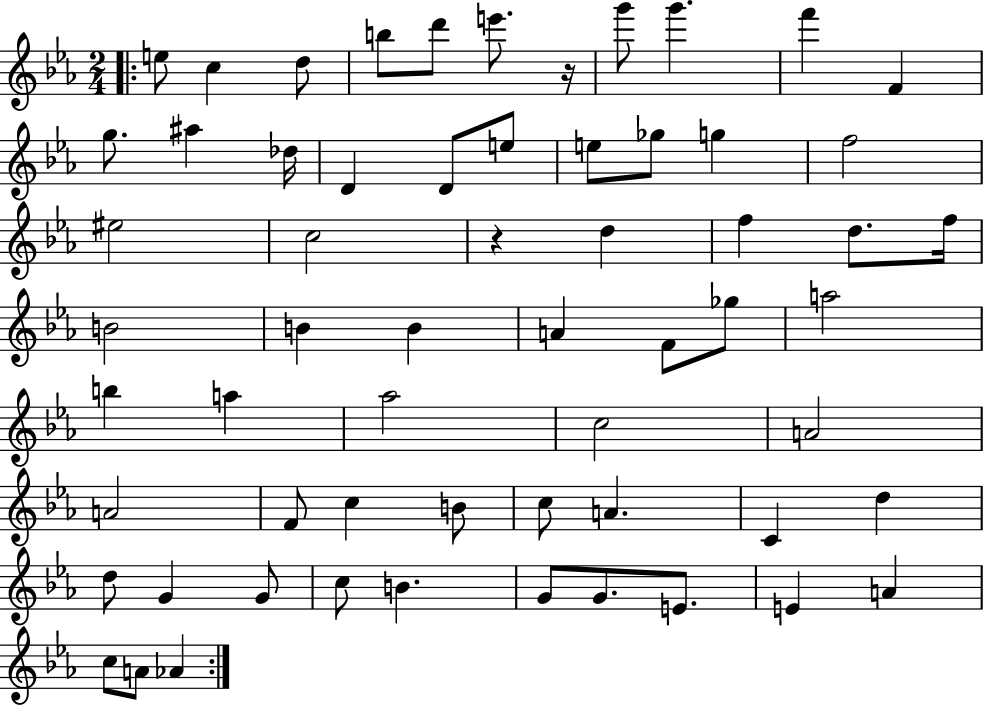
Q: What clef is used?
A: treble